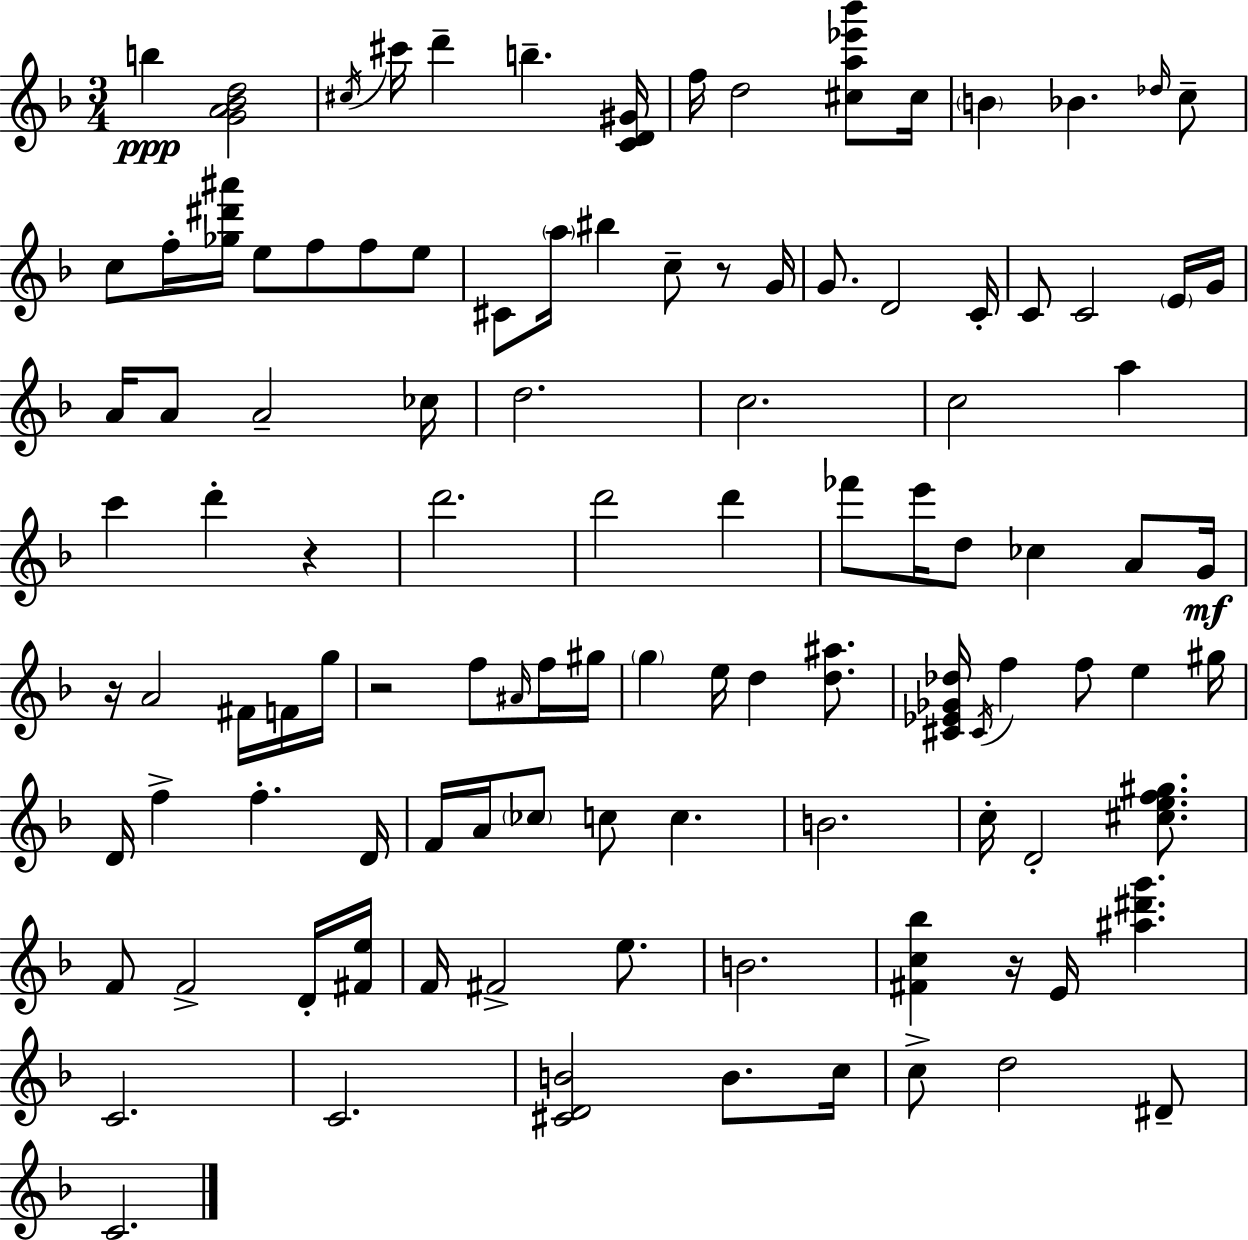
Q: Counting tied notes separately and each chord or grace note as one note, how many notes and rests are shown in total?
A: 109